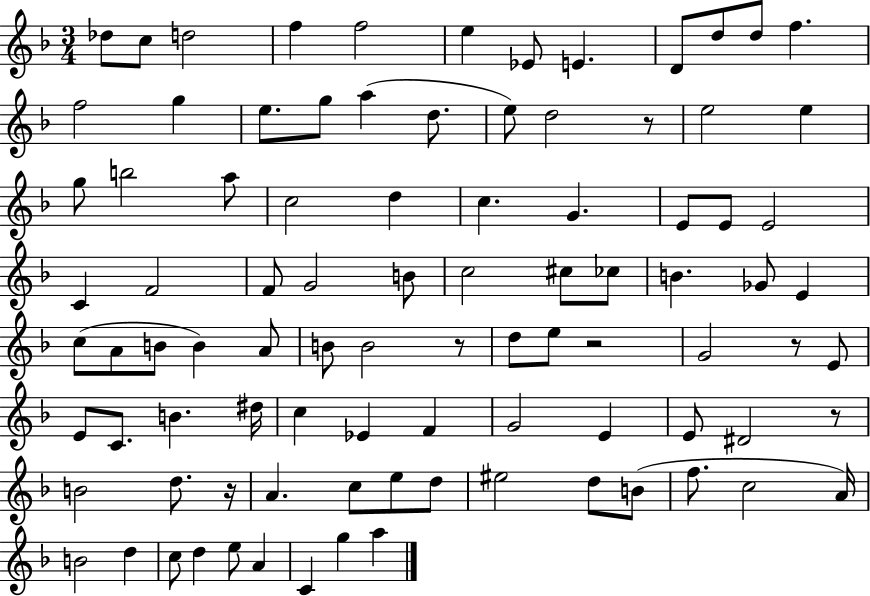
{
  \clef treble
  \numericTimeSignature
  \time 3/4
  \key f \major
  des''8 c''8 d''2 | f''4 f''2 | e''4 ees'8 e'4. | d'8 d''8 d''8 f''4. | \break f''2 g''4 | e''8. g''8 a''4( d''8. | e''8) d''2 r8 | e''2 e''4 | \break g''8 b''2 a''8 | c''2 d''4 | c''4. g'4. | e'8 e'8 e'2 | \break c'4 f'2 | f'8 g'2 b'8 | c''2 cis''8 ces''8 | b'4. ges'8 e'4 | \break c''8( a'8 b'8 b'4) a'8 | b'8 b'2 r8 | d''8 e''8 r2 | g'2 r8 e'8 | \break e'8 c'8. b'4. dis''16 | c''4 ees'4 f'4 | g'2 e'4 | e'8 dis'2 r8 | \break b'2 d''8. r16 | a'4. c''8 e''8 d''8 | eis''2 d''8 b'8( | f''8. c''2 a'16) | \break b'2 d''4 | c''8 d''4 e''8 a'4 | c'4 g''4 a''4 | \bar "|."
}